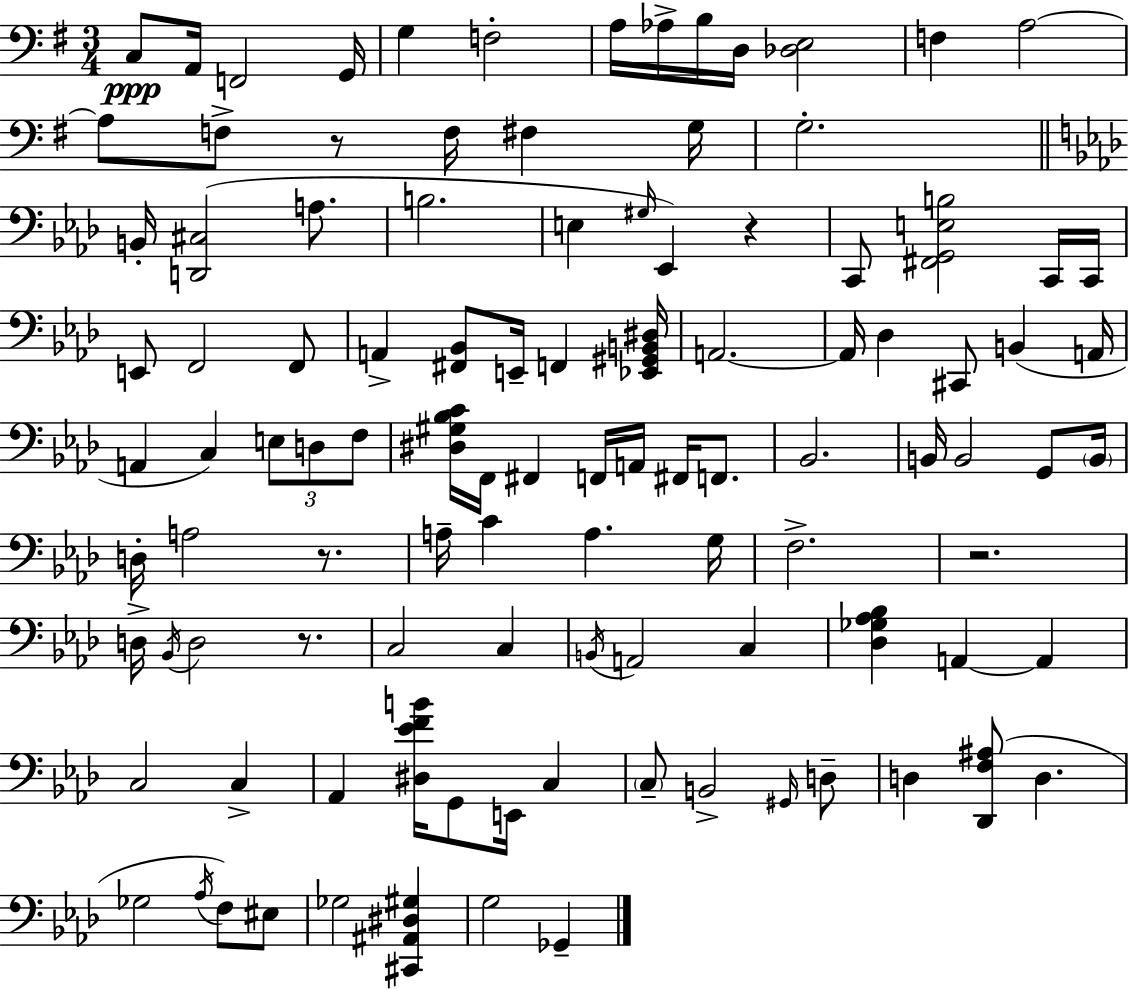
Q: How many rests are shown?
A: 5